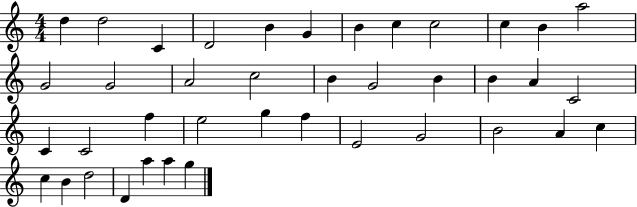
{
  \clef treble
  \numericTimeSignature
  \time 4/4
  \key c \major
  d''4 d''2 c'4 | d'2 b'4 g'4 | b'4 c''4 c''2 | c''4 b'4 a''2 | \break g'2 g'2 | a'2 c''2 | b'4 g'2 b'4 | b'4 a'4 c'2 | \break c'4 c'2 f''4 | e''2 g''4 f''4 | e'2 g'2 | b'2 a'4 c''4 | \break c''4 b'4 d''2 | d'4 a''4 a''4 g''4 | \bar "|."
}